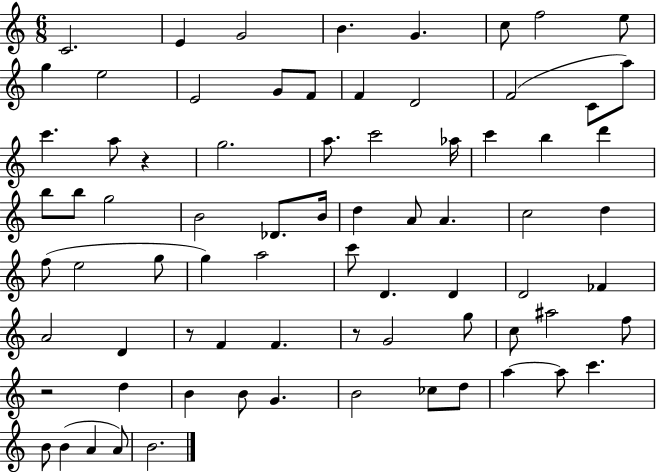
C4/h. E4/q G4/h B4/q. G4/q. C5/e F5/h E5/e G5/q E5/h E4/h G4/e F4/e F4/q D4/h F4/h C4/e A5/e C6/q. A5/e R/q G5/h. A5/e. C6/h Ab5/s C6/q B5/q D6/q B5/e B5/e G5/h B4/h Db4/e. B4/s D5/q A4/e A4/q. C5/h D5/q F5/e E5/h G5/e G5/q A5/h C6/e D4/q. D4/q D4/h Fb4/q A4/h D4/q R/e F4/q F4/q. R/e G4/h G5/e C5/e A#5/h F5/e R/h D5/q B4/q B4/e G4/q. B4/h Cb5/e D5/e A5/q A5/e C6/q. B4/e B4/q A4/q A4/e B4/h.